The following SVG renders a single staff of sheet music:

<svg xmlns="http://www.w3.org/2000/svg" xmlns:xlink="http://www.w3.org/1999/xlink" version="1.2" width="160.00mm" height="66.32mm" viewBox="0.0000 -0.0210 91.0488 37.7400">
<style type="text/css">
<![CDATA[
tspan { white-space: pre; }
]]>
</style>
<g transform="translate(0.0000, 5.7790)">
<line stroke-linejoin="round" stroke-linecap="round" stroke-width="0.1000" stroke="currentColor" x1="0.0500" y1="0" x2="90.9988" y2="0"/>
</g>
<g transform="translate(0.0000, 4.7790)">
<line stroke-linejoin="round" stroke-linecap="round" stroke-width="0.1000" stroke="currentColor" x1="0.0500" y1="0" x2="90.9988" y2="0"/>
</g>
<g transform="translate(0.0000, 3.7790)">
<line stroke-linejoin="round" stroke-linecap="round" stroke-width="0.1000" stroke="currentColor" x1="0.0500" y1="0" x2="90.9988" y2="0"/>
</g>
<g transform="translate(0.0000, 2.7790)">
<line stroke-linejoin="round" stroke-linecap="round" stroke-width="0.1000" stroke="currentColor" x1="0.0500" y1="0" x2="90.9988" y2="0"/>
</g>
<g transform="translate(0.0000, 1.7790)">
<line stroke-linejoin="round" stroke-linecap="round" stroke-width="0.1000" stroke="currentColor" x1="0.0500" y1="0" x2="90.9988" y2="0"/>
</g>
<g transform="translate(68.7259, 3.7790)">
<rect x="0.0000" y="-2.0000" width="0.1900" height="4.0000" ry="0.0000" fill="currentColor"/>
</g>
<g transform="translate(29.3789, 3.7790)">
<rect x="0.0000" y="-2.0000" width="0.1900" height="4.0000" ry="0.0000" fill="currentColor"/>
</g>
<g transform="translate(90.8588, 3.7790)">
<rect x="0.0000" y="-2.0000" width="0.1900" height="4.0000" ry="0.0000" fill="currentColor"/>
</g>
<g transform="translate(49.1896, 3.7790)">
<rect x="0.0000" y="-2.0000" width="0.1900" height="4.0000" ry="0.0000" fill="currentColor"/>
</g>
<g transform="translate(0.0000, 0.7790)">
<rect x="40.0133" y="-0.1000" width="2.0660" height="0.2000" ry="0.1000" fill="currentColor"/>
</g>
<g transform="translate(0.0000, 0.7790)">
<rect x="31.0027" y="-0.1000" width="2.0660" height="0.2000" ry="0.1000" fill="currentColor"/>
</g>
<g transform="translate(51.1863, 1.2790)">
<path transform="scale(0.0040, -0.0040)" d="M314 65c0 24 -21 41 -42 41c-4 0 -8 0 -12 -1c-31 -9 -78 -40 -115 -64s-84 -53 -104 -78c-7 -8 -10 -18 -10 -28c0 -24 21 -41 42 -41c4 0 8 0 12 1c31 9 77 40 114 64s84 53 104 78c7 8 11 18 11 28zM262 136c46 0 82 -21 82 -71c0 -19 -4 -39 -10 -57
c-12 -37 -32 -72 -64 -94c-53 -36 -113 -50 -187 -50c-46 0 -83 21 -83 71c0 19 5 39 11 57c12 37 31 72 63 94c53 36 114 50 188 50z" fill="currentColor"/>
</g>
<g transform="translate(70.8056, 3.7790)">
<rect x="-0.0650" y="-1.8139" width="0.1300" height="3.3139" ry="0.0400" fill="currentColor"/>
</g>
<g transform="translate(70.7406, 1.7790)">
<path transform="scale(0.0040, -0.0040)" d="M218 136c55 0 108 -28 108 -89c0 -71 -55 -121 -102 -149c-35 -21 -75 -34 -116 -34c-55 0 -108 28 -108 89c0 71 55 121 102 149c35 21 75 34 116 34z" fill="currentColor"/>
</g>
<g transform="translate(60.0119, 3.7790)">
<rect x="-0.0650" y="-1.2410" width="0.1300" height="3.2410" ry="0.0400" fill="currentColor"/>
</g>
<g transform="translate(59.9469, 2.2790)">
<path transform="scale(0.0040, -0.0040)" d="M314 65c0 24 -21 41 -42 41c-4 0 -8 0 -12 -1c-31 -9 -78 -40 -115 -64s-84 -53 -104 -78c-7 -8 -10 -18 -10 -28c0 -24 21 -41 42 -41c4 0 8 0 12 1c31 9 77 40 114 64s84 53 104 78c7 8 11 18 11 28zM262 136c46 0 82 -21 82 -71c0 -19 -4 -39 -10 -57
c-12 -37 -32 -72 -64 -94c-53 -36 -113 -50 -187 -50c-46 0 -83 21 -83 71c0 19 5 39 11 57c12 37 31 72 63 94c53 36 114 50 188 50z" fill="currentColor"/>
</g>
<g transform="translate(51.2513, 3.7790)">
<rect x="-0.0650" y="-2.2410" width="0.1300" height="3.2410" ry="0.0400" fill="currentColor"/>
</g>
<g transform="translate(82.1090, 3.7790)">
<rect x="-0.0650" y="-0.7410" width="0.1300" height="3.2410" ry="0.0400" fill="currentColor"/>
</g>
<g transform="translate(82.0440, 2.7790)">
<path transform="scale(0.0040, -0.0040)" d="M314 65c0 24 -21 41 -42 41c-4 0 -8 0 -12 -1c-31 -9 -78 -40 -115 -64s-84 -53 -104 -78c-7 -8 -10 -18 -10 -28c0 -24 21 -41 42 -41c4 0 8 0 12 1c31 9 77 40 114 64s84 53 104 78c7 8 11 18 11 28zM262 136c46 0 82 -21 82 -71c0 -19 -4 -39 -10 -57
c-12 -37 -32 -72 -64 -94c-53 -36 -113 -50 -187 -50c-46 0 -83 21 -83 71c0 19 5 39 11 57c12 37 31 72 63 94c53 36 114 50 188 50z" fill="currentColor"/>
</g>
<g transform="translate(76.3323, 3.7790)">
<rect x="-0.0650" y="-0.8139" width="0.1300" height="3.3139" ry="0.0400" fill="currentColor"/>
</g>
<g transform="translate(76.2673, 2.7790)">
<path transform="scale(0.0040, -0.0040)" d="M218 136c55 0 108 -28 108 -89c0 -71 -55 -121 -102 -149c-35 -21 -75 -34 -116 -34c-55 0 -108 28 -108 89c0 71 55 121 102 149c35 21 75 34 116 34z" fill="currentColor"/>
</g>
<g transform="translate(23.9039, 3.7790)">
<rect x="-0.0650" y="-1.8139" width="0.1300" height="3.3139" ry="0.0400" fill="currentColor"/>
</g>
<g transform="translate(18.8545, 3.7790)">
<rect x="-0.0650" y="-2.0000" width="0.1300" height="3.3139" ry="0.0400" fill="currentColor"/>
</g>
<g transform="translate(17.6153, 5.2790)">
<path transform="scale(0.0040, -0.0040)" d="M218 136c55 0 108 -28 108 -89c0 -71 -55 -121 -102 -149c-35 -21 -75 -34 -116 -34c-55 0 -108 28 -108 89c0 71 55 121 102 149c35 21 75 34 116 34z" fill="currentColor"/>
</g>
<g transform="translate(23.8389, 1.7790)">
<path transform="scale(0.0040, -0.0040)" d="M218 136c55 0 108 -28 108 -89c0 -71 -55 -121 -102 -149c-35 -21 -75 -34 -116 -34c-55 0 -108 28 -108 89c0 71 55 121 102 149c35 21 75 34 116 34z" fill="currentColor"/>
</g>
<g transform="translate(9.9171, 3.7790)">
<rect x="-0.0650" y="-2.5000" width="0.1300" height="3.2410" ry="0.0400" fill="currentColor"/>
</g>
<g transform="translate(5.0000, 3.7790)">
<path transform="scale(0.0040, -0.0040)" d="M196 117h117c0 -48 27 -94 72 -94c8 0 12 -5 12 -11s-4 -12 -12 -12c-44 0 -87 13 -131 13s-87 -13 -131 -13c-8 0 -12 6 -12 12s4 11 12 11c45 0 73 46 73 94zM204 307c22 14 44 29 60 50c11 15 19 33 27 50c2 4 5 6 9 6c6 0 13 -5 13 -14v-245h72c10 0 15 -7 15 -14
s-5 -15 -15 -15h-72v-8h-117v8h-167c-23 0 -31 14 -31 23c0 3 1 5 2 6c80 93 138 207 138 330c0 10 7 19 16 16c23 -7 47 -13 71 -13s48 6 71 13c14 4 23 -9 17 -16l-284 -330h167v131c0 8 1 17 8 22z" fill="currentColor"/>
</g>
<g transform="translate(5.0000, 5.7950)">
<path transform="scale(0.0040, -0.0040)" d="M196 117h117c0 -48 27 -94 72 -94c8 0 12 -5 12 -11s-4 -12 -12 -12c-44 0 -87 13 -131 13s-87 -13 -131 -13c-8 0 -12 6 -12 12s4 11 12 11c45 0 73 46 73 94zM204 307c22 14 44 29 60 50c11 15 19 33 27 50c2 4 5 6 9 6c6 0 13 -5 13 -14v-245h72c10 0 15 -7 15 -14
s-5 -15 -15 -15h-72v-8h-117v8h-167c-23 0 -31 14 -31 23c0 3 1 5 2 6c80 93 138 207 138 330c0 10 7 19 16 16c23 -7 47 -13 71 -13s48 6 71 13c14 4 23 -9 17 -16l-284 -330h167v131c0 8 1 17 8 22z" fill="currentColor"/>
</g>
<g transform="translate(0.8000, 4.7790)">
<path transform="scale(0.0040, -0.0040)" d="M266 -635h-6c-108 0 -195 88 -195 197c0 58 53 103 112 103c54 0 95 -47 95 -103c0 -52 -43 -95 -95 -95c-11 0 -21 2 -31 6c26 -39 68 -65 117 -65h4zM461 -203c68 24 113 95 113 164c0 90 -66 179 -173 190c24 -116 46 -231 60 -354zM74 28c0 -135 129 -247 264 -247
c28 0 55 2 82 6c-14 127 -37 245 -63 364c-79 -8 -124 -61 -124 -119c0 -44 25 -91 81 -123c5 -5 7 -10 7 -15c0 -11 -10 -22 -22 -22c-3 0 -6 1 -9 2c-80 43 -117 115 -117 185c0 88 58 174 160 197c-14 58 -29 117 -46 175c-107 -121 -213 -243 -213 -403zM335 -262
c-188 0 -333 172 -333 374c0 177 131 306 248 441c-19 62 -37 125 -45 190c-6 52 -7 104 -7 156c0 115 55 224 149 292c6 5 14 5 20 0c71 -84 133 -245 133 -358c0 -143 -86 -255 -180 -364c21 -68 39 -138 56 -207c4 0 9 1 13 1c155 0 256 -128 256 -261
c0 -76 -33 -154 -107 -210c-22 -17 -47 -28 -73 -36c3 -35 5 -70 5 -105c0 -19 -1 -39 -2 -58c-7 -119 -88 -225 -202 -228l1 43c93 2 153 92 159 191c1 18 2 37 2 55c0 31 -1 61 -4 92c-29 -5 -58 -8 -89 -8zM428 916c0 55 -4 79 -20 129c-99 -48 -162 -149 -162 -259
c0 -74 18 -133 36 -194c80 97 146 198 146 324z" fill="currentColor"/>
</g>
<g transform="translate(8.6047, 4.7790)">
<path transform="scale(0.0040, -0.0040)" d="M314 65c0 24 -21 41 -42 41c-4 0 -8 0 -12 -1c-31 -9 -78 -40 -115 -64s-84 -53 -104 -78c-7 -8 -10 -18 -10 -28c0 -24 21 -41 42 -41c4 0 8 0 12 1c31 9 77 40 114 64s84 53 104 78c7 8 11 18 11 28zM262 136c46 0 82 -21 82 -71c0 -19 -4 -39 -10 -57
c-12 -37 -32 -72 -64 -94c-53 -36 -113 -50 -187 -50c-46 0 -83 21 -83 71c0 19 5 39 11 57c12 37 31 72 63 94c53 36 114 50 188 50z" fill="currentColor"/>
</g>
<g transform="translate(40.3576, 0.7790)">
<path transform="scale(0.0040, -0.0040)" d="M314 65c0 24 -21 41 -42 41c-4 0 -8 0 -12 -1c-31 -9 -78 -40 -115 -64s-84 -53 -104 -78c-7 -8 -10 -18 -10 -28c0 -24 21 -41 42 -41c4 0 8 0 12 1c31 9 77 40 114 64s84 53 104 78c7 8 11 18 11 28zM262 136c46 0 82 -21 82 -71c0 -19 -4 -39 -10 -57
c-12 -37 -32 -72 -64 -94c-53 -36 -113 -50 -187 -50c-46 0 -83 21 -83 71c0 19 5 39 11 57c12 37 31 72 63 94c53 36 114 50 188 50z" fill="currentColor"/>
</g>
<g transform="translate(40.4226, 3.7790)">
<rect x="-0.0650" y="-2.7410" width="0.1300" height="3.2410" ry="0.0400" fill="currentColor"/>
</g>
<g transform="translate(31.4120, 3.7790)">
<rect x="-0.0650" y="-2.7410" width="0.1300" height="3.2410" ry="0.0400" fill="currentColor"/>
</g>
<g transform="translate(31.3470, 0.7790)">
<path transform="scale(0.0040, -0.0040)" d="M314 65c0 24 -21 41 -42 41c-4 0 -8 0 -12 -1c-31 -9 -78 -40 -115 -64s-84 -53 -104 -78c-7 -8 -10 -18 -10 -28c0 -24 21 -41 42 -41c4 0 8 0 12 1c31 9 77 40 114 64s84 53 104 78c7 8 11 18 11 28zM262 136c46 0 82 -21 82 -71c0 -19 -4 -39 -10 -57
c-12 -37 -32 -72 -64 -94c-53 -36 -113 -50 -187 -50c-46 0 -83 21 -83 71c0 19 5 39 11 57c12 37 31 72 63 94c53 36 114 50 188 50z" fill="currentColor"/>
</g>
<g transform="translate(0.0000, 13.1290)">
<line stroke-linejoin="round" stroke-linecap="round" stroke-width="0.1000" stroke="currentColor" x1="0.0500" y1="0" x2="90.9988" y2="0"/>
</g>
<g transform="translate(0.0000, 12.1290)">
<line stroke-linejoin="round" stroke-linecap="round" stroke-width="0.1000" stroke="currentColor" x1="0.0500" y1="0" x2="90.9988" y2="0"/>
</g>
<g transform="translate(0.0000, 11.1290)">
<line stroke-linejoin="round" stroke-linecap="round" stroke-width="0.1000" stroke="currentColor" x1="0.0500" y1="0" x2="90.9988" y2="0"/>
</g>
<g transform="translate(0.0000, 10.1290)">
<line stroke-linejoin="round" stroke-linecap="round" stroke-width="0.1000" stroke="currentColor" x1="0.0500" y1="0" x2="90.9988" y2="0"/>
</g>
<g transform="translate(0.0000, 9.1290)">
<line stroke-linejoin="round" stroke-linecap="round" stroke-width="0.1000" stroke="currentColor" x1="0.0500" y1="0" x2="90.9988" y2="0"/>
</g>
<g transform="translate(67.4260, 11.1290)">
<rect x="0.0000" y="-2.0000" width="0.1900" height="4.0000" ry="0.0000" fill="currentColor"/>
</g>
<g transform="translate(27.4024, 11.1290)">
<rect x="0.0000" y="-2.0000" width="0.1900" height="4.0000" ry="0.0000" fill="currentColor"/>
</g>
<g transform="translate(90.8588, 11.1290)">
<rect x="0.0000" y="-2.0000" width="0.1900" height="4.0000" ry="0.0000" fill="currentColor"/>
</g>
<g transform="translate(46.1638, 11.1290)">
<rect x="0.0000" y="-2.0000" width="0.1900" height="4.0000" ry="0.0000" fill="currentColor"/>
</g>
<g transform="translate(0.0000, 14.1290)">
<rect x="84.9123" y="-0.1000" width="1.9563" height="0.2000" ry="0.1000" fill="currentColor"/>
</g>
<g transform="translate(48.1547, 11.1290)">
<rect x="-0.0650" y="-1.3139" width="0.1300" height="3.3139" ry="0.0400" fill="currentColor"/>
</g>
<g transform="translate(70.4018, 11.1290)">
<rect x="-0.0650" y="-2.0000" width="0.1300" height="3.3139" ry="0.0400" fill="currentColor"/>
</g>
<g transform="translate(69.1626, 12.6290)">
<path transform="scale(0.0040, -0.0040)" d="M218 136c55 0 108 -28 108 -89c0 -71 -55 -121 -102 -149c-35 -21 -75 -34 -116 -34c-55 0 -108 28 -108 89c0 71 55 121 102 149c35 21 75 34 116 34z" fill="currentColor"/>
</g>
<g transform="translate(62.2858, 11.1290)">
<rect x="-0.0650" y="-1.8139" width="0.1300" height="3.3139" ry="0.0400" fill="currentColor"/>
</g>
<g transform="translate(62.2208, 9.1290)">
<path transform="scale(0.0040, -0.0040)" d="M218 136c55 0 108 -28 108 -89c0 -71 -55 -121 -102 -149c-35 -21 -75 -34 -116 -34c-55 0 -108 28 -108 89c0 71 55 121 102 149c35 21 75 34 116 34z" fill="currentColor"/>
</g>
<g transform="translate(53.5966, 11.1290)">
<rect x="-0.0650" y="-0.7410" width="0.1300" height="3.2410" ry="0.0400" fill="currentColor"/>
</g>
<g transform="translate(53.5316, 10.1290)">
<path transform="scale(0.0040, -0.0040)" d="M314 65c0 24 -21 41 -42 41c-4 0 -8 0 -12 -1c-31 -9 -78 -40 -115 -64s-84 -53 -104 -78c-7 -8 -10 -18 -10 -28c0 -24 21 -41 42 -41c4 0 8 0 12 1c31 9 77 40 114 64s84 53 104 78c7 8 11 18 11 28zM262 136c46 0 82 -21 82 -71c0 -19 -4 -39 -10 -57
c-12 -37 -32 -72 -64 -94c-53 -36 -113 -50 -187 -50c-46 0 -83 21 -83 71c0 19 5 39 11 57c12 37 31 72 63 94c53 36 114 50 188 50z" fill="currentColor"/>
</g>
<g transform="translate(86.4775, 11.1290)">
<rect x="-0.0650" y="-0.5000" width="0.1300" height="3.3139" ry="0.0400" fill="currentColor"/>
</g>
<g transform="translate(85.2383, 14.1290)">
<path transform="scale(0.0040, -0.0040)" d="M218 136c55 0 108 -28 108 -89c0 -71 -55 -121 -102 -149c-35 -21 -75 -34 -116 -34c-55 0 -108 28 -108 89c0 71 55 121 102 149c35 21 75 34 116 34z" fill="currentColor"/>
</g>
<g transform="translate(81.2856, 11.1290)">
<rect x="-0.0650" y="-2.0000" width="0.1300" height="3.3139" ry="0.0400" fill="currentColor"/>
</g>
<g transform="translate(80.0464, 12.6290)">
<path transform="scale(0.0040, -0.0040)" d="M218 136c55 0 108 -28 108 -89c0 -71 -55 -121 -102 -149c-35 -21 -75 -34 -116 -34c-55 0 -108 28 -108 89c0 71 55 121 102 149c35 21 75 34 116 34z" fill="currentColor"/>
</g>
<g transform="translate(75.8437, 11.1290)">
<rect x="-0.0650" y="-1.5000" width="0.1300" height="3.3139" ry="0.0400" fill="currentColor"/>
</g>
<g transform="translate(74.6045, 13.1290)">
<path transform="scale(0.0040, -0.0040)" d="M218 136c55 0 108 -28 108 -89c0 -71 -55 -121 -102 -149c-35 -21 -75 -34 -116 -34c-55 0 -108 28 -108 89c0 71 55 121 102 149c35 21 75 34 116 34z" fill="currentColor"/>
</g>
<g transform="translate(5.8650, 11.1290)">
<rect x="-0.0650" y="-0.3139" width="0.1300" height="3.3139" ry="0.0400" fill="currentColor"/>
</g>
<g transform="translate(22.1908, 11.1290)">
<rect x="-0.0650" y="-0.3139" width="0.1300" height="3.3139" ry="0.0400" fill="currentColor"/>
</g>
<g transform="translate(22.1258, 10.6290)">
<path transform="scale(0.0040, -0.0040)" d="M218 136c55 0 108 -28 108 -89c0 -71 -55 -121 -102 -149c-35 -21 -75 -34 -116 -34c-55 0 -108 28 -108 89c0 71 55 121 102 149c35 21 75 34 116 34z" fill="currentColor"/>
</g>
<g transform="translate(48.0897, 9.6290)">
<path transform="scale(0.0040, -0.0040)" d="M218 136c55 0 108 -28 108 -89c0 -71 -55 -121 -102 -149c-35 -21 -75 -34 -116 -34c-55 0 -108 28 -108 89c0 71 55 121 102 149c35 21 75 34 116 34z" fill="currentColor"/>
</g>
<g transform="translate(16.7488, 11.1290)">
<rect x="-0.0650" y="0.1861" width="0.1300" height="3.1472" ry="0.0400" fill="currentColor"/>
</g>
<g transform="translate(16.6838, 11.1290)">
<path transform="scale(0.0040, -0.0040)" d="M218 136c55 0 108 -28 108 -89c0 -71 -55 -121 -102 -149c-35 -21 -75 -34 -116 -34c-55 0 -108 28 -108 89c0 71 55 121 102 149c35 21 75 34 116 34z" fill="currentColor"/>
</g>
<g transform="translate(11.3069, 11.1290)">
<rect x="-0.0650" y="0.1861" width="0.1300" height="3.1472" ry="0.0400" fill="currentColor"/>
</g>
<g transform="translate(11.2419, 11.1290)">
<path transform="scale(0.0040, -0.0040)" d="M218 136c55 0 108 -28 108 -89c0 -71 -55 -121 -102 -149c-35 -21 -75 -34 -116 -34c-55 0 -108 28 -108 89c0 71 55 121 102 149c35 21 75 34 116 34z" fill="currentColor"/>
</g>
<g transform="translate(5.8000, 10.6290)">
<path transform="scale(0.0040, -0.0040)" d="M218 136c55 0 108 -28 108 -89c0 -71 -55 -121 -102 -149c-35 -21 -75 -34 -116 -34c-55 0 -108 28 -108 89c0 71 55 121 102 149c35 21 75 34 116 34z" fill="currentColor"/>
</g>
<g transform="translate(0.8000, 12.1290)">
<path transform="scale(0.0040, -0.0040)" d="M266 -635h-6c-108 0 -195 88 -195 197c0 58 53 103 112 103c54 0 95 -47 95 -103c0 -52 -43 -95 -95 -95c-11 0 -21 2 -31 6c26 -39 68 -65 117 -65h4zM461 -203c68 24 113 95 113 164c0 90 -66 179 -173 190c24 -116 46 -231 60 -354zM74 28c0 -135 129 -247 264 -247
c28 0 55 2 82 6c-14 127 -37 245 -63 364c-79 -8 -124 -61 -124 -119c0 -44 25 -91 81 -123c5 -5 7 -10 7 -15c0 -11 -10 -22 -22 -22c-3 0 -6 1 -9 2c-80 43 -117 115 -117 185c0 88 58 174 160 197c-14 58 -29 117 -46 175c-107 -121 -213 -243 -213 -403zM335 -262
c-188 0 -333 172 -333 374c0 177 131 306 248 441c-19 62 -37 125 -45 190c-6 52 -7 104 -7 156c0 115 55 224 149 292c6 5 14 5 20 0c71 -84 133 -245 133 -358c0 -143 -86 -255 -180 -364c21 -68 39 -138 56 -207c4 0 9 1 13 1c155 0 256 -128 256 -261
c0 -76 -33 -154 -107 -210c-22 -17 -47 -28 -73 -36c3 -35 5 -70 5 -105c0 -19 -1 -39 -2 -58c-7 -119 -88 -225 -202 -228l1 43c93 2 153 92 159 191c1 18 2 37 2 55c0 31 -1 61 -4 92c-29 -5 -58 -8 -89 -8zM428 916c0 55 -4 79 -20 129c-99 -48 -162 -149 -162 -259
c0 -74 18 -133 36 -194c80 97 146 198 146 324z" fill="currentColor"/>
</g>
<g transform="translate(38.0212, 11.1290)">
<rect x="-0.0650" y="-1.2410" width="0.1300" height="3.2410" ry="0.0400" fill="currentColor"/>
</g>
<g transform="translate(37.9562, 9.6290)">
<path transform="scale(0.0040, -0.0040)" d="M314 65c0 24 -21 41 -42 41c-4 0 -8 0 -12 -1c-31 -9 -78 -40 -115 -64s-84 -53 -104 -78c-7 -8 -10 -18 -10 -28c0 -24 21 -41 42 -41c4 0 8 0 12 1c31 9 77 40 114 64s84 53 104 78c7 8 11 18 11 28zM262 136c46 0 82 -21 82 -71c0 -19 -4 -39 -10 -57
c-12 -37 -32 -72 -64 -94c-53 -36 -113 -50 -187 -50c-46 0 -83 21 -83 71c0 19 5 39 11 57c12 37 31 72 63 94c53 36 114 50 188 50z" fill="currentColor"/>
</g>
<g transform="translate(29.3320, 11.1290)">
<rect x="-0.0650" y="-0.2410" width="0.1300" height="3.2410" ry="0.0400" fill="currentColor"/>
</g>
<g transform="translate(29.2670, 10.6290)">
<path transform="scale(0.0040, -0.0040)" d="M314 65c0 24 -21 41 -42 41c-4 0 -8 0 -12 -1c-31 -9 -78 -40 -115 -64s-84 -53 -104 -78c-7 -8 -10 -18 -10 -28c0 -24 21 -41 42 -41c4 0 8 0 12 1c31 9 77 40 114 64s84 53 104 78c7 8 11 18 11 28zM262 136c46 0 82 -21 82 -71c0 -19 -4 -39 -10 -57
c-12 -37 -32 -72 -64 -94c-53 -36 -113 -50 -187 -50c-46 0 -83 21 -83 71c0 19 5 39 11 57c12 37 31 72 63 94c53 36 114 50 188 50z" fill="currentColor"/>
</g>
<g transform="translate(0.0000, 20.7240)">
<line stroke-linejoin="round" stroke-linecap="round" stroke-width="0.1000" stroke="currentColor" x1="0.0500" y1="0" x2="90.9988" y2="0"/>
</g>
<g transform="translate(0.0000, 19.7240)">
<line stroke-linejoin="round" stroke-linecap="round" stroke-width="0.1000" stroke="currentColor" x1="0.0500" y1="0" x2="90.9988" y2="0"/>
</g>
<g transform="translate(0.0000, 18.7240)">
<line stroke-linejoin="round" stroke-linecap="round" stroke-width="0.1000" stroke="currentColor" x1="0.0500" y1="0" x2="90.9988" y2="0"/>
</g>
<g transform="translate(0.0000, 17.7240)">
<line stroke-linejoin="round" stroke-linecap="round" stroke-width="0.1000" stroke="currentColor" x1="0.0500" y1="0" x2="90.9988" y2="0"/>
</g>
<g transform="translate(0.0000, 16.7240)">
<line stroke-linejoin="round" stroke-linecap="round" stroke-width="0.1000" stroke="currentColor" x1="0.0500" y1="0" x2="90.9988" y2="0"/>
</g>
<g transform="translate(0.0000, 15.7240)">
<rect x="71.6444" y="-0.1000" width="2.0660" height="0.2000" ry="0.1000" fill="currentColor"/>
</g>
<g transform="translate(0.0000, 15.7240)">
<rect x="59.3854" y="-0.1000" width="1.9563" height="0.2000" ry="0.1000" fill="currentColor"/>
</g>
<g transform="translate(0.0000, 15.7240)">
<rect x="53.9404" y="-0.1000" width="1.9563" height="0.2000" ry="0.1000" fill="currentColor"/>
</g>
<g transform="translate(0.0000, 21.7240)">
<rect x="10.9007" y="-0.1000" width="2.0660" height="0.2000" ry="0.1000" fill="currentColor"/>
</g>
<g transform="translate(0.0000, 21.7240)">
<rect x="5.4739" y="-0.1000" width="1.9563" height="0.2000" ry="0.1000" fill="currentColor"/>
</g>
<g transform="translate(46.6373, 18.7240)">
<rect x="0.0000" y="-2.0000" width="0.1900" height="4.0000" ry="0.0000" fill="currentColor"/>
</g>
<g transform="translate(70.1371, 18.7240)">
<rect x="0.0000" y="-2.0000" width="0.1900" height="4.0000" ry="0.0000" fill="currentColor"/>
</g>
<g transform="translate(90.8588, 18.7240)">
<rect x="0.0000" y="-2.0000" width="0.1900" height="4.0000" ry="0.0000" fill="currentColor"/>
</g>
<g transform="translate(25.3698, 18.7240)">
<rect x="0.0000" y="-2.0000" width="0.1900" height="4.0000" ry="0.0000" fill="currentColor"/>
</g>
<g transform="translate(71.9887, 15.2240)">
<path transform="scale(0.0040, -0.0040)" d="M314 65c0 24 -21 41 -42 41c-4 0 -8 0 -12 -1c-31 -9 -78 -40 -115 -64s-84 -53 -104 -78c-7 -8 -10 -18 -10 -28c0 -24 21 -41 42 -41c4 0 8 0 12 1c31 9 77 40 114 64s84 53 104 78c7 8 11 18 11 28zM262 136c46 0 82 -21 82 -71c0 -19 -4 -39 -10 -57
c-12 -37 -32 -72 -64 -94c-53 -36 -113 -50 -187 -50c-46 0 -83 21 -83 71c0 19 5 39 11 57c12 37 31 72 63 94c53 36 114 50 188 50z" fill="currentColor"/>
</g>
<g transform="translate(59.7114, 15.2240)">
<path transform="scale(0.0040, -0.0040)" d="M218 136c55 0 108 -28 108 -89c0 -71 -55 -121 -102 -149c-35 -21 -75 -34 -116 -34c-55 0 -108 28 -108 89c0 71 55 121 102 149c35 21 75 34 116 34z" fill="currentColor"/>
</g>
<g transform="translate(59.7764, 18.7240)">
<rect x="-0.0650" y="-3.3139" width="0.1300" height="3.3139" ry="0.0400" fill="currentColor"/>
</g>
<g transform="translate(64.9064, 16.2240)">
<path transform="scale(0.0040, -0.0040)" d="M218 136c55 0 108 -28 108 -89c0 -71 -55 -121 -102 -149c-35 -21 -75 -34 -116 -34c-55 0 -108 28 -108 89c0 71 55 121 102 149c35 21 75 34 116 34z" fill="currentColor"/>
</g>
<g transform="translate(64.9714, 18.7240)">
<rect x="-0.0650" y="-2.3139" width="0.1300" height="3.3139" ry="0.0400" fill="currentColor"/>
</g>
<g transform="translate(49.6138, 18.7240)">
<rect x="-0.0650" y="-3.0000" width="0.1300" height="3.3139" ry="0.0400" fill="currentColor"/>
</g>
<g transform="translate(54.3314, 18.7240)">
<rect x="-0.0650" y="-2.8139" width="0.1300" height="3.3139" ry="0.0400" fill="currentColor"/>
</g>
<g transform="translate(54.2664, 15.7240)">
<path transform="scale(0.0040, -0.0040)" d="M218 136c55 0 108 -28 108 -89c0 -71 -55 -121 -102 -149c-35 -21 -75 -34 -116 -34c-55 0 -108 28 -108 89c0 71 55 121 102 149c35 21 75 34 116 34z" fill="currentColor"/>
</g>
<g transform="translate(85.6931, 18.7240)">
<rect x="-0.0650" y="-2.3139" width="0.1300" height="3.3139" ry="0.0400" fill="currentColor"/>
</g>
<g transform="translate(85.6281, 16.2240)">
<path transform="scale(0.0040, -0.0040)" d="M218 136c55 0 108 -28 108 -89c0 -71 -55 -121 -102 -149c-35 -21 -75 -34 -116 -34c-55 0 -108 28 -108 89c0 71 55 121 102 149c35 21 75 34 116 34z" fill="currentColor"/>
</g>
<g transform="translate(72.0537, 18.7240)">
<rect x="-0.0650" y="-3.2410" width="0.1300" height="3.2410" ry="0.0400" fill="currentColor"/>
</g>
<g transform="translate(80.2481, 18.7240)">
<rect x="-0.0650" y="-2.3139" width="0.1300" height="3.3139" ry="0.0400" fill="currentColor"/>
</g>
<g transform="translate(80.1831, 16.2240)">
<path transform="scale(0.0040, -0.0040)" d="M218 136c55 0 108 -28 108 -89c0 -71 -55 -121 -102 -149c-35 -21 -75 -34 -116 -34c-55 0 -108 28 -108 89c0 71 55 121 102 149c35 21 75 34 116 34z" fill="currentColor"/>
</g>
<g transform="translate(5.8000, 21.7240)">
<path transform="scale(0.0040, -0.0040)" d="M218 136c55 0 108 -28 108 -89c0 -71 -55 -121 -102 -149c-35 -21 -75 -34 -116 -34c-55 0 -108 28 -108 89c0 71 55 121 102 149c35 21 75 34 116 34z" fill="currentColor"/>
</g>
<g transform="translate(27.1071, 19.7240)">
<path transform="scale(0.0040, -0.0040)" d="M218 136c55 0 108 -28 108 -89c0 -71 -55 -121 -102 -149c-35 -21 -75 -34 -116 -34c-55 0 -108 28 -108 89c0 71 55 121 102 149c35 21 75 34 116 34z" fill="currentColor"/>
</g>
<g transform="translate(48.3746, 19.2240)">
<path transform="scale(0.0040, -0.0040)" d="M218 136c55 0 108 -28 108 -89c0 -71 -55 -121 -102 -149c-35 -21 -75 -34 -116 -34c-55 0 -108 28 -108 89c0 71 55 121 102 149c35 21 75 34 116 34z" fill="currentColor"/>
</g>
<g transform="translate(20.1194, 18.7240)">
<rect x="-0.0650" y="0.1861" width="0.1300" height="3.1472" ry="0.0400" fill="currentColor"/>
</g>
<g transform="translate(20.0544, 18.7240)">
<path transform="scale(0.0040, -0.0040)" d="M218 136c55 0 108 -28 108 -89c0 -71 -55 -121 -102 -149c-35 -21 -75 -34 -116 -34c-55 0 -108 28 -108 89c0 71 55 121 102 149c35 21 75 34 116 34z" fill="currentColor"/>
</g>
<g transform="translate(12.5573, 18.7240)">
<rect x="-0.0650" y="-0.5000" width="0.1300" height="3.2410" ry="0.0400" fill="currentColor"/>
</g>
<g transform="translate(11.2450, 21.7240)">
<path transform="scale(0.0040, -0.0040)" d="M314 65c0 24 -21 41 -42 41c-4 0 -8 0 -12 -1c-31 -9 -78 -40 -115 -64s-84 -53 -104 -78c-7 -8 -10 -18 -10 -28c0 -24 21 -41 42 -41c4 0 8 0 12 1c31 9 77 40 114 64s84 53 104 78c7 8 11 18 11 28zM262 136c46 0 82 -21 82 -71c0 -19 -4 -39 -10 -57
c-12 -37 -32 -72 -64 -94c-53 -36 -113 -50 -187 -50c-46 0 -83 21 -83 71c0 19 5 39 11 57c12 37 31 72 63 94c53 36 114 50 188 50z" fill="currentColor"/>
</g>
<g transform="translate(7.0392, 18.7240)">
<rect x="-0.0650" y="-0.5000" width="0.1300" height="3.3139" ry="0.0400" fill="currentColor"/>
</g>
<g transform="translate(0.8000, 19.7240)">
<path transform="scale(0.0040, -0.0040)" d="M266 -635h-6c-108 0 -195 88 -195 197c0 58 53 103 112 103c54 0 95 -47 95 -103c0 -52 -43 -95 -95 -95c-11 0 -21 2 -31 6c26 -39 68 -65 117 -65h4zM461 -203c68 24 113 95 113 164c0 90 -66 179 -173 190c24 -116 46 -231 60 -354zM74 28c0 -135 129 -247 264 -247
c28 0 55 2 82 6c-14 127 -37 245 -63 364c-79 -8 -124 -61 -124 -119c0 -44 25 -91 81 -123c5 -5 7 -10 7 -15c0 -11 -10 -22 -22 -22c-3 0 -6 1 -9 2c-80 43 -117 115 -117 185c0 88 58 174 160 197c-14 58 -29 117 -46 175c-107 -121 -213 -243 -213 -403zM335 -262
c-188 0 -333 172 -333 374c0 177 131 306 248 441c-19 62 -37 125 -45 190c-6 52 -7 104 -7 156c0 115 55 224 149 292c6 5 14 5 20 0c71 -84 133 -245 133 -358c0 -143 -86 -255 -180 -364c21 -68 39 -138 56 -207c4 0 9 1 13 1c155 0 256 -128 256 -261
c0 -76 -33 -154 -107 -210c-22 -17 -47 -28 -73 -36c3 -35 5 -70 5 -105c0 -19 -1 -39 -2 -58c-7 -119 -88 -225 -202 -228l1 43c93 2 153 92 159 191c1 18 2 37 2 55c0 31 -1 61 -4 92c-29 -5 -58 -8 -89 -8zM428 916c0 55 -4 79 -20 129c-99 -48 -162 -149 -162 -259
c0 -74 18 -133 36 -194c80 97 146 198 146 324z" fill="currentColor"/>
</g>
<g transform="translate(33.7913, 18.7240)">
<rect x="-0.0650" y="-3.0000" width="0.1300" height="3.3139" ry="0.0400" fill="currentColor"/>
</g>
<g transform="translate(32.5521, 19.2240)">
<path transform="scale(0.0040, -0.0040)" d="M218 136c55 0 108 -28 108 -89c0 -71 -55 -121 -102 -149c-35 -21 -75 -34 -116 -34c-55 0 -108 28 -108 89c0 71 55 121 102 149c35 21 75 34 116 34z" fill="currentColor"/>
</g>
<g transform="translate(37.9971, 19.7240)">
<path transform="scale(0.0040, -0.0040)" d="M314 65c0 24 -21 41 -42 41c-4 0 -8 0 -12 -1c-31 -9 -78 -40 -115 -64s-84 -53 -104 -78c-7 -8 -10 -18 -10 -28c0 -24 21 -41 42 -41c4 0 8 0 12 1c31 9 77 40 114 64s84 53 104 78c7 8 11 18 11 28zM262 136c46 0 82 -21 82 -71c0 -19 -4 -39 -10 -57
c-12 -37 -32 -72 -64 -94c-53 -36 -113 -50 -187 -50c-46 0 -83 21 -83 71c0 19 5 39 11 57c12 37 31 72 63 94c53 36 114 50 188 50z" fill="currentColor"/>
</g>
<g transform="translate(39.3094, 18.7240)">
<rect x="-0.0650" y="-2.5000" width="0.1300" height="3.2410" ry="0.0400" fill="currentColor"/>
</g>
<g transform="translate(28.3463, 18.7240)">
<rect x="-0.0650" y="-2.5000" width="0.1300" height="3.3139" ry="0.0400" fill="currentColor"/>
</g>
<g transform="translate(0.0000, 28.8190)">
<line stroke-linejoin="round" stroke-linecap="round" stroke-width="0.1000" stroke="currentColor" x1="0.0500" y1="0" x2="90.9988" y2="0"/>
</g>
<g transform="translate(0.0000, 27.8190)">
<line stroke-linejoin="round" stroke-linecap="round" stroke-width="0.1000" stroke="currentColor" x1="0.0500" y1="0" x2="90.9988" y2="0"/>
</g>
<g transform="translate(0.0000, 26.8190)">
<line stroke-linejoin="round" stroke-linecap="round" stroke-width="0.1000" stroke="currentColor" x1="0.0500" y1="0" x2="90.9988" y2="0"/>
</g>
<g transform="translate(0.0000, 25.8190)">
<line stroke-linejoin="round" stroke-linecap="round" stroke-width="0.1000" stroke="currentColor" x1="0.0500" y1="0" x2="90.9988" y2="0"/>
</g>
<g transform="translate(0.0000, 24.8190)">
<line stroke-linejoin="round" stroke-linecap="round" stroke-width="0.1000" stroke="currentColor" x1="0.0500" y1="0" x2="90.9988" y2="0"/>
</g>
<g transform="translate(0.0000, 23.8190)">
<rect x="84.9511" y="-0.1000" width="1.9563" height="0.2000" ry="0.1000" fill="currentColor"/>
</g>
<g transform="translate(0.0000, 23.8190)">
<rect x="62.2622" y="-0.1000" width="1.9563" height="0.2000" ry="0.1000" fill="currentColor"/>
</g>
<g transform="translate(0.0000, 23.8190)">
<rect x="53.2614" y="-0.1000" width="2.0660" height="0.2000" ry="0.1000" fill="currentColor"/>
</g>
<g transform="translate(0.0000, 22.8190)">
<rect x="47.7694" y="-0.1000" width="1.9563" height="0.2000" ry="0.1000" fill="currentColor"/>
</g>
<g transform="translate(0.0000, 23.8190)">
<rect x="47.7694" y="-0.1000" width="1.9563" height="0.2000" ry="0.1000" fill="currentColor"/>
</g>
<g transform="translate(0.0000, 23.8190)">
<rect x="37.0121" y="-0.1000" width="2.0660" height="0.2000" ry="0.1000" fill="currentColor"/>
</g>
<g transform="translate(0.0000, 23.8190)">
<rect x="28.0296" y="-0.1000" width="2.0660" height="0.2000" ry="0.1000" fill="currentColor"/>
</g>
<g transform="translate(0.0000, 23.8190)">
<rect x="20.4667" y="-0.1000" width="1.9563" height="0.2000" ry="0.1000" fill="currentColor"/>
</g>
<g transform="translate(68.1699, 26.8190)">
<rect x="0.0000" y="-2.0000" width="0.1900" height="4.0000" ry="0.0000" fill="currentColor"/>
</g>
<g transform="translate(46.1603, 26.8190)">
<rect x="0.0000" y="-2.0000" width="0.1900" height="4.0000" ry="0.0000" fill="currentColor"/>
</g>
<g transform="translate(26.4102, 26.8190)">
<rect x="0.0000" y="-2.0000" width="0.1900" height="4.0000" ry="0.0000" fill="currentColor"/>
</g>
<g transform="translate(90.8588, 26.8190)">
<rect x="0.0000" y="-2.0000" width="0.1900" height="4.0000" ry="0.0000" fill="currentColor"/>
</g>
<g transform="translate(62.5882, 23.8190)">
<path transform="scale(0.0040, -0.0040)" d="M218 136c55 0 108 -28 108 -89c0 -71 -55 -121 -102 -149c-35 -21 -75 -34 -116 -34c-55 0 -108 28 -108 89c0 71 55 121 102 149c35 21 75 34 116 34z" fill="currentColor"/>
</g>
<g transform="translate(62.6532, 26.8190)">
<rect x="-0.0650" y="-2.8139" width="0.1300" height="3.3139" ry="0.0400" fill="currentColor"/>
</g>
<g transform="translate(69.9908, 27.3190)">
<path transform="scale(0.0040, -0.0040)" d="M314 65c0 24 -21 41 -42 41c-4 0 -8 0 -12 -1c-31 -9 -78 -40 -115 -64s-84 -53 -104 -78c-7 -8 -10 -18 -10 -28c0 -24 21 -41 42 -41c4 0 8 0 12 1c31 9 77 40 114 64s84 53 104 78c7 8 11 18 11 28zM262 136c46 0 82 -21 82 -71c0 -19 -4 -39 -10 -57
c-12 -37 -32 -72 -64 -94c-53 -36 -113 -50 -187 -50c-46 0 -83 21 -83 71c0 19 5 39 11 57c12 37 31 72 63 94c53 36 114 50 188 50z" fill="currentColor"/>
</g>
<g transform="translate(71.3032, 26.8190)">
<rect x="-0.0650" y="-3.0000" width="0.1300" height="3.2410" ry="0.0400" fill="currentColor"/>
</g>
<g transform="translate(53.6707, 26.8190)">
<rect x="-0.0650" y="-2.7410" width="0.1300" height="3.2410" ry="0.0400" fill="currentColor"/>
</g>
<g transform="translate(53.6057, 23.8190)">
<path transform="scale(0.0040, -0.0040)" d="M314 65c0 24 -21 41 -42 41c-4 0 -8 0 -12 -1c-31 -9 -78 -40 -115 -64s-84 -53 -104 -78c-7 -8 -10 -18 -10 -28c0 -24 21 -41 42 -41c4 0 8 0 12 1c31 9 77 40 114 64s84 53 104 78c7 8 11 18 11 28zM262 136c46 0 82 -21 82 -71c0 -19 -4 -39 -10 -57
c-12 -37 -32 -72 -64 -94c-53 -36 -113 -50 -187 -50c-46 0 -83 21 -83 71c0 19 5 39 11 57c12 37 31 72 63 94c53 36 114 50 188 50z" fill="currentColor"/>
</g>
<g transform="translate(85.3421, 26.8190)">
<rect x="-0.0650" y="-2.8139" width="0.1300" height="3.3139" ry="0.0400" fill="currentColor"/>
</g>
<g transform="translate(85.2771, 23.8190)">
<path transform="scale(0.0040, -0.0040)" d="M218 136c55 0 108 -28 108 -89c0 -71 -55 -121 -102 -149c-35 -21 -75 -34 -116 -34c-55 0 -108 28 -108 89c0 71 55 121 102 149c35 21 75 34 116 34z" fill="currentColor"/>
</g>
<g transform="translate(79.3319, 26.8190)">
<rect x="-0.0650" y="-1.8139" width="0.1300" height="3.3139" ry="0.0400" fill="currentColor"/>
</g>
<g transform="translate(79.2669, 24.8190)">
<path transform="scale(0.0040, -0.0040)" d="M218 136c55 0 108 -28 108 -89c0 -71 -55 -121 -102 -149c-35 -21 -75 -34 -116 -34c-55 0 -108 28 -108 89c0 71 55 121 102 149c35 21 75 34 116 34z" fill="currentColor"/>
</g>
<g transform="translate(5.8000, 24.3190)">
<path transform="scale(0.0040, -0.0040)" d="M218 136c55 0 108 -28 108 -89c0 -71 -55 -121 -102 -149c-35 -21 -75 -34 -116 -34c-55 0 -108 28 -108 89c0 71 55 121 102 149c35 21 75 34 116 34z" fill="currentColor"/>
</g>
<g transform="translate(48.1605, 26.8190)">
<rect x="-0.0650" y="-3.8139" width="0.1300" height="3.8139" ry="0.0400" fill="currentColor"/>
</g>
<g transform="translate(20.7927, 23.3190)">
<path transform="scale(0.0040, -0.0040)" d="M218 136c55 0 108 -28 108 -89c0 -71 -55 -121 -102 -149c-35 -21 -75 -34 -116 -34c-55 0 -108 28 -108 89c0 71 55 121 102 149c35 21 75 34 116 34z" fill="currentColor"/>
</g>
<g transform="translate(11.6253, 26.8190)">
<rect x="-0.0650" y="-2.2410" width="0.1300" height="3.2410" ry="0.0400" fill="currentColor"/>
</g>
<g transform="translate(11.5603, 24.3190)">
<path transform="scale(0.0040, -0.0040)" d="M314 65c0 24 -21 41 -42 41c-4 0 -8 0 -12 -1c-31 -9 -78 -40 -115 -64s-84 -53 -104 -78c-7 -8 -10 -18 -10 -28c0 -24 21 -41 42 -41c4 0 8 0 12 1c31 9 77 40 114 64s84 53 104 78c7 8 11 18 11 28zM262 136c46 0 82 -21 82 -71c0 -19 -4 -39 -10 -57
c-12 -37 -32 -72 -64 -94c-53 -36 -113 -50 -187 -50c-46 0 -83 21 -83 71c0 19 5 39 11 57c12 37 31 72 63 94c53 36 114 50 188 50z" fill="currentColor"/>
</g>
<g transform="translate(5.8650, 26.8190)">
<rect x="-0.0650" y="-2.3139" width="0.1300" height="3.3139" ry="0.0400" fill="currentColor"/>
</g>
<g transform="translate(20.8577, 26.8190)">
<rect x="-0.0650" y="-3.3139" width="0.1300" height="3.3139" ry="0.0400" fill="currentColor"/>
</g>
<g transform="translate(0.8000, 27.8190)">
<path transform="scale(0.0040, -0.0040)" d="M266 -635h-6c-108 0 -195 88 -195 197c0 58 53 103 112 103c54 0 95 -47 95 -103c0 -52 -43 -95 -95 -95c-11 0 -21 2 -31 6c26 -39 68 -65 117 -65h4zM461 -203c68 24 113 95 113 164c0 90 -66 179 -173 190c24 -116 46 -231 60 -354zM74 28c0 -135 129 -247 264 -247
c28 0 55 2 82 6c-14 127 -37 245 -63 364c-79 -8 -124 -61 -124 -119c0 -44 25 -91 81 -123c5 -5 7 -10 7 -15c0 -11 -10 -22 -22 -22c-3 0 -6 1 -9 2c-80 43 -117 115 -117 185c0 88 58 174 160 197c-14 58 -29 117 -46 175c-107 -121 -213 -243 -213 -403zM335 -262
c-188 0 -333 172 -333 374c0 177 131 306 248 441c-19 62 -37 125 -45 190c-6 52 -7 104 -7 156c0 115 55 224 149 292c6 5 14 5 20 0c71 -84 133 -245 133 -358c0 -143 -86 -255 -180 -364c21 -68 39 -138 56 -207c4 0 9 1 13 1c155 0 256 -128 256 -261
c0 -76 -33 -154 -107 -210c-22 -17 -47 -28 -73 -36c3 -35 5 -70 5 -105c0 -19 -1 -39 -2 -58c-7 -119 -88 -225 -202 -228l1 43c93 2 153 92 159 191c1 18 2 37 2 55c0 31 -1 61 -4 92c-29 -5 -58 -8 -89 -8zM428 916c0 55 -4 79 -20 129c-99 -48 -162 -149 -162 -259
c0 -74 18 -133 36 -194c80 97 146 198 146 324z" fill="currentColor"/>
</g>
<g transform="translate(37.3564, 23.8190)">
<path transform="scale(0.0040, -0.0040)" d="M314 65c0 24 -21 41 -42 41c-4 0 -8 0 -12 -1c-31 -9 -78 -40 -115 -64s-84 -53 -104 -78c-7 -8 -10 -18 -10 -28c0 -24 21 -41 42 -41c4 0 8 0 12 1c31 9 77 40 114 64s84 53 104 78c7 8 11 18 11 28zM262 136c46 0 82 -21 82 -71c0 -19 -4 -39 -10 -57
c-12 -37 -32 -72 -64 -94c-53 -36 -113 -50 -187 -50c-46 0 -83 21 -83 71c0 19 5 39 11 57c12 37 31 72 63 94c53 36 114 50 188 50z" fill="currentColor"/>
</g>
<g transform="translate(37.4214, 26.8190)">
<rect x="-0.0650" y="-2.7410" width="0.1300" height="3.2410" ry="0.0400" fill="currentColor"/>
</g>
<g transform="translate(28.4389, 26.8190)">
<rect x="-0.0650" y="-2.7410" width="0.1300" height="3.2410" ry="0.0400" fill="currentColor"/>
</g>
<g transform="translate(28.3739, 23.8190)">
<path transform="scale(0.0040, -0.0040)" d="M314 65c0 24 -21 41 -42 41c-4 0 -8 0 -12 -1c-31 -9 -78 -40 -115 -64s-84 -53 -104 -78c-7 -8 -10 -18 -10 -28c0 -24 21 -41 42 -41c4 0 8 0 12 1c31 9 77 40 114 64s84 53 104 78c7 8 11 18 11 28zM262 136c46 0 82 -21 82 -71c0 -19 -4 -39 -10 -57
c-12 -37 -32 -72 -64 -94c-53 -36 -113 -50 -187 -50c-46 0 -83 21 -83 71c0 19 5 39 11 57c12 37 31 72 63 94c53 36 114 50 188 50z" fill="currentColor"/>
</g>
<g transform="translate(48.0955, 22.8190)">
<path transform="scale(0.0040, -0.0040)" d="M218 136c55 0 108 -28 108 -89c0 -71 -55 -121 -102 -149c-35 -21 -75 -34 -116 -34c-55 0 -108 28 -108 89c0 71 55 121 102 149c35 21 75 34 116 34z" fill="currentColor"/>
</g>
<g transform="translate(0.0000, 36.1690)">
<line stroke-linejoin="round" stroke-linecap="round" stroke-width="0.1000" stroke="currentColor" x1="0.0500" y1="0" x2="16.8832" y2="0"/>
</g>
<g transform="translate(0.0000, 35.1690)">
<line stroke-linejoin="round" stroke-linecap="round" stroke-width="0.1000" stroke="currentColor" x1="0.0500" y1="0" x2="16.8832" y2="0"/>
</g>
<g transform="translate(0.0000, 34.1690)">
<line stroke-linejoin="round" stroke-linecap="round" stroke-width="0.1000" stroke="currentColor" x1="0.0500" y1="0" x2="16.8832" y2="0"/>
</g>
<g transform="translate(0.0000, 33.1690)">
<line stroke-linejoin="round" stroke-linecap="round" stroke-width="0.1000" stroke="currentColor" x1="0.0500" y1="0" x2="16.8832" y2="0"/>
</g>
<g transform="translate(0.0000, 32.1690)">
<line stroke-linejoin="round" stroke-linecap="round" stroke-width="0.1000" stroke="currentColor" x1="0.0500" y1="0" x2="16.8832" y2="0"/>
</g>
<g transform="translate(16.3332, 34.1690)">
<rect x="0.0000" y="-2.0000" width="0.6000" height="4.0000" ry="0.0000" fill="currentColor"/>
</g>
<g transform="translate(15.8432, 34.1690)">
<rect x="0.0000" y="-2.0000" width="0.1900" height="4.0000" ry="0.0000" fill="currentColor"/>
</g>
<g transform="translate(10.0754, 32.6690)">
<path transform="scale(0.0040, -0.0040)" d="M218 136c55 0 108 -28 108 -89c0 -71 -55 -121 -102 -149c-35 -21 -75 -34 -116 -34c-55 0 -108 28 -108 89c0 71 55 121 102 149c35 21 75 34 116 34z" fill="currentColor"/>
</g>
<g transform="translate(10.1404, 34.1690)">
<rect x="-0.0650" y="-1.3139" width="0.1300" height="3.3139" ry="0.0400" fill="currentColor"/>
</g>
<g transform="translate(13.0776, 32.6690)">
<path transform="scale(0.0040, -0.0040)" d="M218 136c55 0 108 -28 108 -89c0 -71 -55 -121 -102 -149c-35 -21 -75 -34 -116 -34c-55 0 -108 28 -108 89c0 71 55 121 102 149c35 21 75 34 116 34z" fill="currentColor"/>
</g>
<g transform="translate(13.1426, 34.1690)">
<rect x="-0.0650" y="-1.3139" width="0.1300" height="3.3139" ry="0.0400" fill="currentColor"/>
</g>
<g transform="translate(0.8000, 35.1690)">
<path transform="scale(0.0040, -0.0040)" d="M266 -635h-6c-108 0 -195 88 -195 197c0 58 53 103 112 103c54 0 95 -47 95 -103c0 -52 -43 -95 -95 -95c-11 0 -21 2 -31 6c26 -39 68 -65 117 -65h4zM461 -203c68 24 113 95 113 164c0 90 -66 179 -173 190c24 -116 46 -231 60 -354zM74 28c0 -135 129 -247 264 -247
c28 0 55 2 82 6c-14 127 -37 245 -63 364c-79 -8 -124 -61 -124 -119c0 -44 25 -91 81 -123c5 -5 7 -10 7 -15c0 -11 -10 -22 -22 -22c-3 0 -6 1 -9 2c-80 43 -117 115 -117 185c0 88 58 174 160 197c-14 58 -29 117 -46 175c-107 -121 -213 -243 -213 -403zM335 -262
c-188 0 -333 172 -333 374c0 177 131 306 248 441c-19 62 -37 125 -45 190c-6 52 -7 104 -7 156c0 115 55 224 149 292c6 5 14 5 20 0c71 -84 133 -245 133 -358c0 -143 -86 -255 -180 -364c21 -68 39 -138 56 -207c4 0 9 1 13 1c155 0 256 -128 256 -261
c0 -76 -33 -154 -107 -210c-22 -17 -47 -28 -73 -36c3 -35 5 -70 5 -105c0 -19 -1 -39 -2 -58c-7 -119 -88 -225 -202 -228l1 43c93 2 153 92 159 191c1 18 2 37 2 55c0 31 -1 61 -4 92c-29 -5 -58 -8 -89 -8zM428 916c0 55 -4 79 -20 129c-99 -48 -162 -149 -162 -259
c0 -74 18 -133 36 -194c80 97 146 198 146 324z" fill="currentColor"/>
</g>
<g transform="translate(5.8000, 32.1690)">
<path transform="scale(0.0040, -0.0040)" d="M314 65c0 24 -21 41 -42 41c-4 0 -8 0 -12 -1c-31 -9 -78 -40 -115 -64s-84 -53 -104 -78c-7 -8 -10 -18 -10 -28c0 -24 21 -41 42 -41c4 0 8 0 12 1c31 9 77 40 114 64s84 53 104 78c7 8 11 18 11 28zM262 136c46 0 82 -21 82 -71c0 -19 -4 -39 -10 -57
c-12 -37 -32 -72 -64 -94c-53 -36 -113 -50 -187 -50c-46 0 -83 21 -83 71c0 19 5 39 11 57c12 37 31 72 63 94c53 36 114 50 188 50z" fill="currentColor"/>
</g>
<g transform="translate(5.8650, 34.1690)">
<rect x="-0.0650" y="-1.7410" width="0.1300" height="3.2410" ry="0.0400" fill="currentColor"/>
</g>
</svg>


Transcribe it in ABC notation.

X:1
T:
M:4/4
L:1/8
K:C
G4 F2 f2 | a4 a4 | g4 e4 | f2 d2 d4 |
c2 B2 B2 c2 | c4 e4 | e2 d4 f2 | F2 E2 F2 C2 |
C2 C4 B2 | G2 A2 G4 | A2 a2 b2 g2 | b4 g2 g2 |
g2 g4 b2 | a4 a4 | c'2 a4 a2 | A4 f2 a2 |
f4 e2 e2 |]